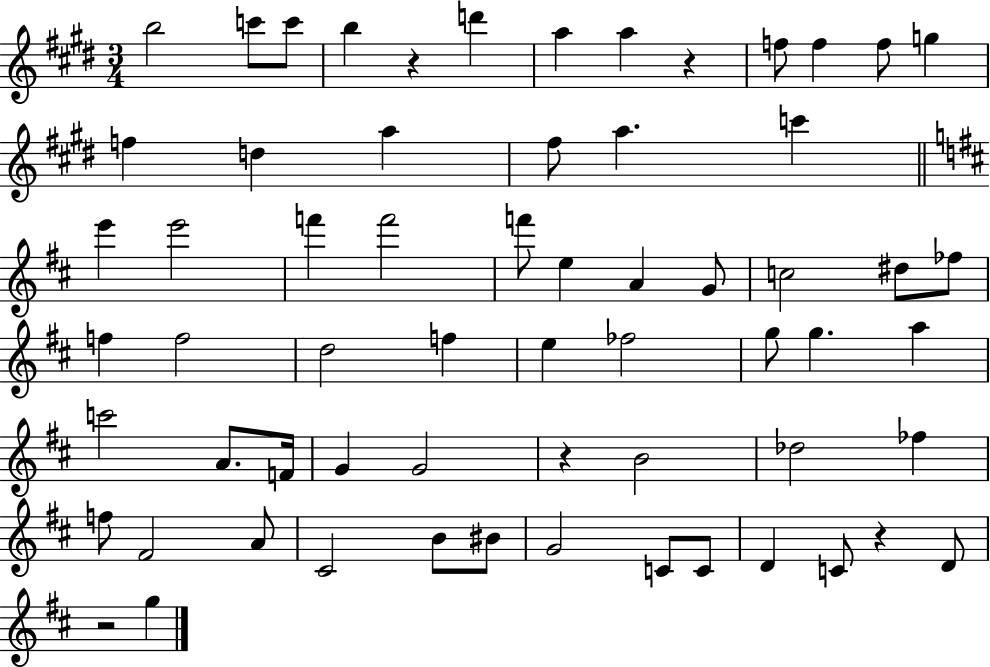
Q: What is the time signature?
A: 3/4